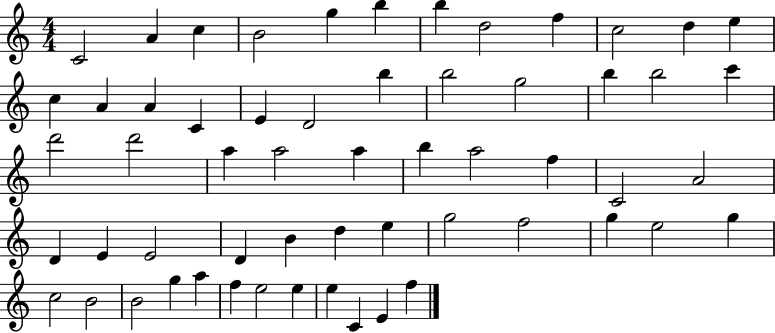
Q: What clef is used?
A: treble